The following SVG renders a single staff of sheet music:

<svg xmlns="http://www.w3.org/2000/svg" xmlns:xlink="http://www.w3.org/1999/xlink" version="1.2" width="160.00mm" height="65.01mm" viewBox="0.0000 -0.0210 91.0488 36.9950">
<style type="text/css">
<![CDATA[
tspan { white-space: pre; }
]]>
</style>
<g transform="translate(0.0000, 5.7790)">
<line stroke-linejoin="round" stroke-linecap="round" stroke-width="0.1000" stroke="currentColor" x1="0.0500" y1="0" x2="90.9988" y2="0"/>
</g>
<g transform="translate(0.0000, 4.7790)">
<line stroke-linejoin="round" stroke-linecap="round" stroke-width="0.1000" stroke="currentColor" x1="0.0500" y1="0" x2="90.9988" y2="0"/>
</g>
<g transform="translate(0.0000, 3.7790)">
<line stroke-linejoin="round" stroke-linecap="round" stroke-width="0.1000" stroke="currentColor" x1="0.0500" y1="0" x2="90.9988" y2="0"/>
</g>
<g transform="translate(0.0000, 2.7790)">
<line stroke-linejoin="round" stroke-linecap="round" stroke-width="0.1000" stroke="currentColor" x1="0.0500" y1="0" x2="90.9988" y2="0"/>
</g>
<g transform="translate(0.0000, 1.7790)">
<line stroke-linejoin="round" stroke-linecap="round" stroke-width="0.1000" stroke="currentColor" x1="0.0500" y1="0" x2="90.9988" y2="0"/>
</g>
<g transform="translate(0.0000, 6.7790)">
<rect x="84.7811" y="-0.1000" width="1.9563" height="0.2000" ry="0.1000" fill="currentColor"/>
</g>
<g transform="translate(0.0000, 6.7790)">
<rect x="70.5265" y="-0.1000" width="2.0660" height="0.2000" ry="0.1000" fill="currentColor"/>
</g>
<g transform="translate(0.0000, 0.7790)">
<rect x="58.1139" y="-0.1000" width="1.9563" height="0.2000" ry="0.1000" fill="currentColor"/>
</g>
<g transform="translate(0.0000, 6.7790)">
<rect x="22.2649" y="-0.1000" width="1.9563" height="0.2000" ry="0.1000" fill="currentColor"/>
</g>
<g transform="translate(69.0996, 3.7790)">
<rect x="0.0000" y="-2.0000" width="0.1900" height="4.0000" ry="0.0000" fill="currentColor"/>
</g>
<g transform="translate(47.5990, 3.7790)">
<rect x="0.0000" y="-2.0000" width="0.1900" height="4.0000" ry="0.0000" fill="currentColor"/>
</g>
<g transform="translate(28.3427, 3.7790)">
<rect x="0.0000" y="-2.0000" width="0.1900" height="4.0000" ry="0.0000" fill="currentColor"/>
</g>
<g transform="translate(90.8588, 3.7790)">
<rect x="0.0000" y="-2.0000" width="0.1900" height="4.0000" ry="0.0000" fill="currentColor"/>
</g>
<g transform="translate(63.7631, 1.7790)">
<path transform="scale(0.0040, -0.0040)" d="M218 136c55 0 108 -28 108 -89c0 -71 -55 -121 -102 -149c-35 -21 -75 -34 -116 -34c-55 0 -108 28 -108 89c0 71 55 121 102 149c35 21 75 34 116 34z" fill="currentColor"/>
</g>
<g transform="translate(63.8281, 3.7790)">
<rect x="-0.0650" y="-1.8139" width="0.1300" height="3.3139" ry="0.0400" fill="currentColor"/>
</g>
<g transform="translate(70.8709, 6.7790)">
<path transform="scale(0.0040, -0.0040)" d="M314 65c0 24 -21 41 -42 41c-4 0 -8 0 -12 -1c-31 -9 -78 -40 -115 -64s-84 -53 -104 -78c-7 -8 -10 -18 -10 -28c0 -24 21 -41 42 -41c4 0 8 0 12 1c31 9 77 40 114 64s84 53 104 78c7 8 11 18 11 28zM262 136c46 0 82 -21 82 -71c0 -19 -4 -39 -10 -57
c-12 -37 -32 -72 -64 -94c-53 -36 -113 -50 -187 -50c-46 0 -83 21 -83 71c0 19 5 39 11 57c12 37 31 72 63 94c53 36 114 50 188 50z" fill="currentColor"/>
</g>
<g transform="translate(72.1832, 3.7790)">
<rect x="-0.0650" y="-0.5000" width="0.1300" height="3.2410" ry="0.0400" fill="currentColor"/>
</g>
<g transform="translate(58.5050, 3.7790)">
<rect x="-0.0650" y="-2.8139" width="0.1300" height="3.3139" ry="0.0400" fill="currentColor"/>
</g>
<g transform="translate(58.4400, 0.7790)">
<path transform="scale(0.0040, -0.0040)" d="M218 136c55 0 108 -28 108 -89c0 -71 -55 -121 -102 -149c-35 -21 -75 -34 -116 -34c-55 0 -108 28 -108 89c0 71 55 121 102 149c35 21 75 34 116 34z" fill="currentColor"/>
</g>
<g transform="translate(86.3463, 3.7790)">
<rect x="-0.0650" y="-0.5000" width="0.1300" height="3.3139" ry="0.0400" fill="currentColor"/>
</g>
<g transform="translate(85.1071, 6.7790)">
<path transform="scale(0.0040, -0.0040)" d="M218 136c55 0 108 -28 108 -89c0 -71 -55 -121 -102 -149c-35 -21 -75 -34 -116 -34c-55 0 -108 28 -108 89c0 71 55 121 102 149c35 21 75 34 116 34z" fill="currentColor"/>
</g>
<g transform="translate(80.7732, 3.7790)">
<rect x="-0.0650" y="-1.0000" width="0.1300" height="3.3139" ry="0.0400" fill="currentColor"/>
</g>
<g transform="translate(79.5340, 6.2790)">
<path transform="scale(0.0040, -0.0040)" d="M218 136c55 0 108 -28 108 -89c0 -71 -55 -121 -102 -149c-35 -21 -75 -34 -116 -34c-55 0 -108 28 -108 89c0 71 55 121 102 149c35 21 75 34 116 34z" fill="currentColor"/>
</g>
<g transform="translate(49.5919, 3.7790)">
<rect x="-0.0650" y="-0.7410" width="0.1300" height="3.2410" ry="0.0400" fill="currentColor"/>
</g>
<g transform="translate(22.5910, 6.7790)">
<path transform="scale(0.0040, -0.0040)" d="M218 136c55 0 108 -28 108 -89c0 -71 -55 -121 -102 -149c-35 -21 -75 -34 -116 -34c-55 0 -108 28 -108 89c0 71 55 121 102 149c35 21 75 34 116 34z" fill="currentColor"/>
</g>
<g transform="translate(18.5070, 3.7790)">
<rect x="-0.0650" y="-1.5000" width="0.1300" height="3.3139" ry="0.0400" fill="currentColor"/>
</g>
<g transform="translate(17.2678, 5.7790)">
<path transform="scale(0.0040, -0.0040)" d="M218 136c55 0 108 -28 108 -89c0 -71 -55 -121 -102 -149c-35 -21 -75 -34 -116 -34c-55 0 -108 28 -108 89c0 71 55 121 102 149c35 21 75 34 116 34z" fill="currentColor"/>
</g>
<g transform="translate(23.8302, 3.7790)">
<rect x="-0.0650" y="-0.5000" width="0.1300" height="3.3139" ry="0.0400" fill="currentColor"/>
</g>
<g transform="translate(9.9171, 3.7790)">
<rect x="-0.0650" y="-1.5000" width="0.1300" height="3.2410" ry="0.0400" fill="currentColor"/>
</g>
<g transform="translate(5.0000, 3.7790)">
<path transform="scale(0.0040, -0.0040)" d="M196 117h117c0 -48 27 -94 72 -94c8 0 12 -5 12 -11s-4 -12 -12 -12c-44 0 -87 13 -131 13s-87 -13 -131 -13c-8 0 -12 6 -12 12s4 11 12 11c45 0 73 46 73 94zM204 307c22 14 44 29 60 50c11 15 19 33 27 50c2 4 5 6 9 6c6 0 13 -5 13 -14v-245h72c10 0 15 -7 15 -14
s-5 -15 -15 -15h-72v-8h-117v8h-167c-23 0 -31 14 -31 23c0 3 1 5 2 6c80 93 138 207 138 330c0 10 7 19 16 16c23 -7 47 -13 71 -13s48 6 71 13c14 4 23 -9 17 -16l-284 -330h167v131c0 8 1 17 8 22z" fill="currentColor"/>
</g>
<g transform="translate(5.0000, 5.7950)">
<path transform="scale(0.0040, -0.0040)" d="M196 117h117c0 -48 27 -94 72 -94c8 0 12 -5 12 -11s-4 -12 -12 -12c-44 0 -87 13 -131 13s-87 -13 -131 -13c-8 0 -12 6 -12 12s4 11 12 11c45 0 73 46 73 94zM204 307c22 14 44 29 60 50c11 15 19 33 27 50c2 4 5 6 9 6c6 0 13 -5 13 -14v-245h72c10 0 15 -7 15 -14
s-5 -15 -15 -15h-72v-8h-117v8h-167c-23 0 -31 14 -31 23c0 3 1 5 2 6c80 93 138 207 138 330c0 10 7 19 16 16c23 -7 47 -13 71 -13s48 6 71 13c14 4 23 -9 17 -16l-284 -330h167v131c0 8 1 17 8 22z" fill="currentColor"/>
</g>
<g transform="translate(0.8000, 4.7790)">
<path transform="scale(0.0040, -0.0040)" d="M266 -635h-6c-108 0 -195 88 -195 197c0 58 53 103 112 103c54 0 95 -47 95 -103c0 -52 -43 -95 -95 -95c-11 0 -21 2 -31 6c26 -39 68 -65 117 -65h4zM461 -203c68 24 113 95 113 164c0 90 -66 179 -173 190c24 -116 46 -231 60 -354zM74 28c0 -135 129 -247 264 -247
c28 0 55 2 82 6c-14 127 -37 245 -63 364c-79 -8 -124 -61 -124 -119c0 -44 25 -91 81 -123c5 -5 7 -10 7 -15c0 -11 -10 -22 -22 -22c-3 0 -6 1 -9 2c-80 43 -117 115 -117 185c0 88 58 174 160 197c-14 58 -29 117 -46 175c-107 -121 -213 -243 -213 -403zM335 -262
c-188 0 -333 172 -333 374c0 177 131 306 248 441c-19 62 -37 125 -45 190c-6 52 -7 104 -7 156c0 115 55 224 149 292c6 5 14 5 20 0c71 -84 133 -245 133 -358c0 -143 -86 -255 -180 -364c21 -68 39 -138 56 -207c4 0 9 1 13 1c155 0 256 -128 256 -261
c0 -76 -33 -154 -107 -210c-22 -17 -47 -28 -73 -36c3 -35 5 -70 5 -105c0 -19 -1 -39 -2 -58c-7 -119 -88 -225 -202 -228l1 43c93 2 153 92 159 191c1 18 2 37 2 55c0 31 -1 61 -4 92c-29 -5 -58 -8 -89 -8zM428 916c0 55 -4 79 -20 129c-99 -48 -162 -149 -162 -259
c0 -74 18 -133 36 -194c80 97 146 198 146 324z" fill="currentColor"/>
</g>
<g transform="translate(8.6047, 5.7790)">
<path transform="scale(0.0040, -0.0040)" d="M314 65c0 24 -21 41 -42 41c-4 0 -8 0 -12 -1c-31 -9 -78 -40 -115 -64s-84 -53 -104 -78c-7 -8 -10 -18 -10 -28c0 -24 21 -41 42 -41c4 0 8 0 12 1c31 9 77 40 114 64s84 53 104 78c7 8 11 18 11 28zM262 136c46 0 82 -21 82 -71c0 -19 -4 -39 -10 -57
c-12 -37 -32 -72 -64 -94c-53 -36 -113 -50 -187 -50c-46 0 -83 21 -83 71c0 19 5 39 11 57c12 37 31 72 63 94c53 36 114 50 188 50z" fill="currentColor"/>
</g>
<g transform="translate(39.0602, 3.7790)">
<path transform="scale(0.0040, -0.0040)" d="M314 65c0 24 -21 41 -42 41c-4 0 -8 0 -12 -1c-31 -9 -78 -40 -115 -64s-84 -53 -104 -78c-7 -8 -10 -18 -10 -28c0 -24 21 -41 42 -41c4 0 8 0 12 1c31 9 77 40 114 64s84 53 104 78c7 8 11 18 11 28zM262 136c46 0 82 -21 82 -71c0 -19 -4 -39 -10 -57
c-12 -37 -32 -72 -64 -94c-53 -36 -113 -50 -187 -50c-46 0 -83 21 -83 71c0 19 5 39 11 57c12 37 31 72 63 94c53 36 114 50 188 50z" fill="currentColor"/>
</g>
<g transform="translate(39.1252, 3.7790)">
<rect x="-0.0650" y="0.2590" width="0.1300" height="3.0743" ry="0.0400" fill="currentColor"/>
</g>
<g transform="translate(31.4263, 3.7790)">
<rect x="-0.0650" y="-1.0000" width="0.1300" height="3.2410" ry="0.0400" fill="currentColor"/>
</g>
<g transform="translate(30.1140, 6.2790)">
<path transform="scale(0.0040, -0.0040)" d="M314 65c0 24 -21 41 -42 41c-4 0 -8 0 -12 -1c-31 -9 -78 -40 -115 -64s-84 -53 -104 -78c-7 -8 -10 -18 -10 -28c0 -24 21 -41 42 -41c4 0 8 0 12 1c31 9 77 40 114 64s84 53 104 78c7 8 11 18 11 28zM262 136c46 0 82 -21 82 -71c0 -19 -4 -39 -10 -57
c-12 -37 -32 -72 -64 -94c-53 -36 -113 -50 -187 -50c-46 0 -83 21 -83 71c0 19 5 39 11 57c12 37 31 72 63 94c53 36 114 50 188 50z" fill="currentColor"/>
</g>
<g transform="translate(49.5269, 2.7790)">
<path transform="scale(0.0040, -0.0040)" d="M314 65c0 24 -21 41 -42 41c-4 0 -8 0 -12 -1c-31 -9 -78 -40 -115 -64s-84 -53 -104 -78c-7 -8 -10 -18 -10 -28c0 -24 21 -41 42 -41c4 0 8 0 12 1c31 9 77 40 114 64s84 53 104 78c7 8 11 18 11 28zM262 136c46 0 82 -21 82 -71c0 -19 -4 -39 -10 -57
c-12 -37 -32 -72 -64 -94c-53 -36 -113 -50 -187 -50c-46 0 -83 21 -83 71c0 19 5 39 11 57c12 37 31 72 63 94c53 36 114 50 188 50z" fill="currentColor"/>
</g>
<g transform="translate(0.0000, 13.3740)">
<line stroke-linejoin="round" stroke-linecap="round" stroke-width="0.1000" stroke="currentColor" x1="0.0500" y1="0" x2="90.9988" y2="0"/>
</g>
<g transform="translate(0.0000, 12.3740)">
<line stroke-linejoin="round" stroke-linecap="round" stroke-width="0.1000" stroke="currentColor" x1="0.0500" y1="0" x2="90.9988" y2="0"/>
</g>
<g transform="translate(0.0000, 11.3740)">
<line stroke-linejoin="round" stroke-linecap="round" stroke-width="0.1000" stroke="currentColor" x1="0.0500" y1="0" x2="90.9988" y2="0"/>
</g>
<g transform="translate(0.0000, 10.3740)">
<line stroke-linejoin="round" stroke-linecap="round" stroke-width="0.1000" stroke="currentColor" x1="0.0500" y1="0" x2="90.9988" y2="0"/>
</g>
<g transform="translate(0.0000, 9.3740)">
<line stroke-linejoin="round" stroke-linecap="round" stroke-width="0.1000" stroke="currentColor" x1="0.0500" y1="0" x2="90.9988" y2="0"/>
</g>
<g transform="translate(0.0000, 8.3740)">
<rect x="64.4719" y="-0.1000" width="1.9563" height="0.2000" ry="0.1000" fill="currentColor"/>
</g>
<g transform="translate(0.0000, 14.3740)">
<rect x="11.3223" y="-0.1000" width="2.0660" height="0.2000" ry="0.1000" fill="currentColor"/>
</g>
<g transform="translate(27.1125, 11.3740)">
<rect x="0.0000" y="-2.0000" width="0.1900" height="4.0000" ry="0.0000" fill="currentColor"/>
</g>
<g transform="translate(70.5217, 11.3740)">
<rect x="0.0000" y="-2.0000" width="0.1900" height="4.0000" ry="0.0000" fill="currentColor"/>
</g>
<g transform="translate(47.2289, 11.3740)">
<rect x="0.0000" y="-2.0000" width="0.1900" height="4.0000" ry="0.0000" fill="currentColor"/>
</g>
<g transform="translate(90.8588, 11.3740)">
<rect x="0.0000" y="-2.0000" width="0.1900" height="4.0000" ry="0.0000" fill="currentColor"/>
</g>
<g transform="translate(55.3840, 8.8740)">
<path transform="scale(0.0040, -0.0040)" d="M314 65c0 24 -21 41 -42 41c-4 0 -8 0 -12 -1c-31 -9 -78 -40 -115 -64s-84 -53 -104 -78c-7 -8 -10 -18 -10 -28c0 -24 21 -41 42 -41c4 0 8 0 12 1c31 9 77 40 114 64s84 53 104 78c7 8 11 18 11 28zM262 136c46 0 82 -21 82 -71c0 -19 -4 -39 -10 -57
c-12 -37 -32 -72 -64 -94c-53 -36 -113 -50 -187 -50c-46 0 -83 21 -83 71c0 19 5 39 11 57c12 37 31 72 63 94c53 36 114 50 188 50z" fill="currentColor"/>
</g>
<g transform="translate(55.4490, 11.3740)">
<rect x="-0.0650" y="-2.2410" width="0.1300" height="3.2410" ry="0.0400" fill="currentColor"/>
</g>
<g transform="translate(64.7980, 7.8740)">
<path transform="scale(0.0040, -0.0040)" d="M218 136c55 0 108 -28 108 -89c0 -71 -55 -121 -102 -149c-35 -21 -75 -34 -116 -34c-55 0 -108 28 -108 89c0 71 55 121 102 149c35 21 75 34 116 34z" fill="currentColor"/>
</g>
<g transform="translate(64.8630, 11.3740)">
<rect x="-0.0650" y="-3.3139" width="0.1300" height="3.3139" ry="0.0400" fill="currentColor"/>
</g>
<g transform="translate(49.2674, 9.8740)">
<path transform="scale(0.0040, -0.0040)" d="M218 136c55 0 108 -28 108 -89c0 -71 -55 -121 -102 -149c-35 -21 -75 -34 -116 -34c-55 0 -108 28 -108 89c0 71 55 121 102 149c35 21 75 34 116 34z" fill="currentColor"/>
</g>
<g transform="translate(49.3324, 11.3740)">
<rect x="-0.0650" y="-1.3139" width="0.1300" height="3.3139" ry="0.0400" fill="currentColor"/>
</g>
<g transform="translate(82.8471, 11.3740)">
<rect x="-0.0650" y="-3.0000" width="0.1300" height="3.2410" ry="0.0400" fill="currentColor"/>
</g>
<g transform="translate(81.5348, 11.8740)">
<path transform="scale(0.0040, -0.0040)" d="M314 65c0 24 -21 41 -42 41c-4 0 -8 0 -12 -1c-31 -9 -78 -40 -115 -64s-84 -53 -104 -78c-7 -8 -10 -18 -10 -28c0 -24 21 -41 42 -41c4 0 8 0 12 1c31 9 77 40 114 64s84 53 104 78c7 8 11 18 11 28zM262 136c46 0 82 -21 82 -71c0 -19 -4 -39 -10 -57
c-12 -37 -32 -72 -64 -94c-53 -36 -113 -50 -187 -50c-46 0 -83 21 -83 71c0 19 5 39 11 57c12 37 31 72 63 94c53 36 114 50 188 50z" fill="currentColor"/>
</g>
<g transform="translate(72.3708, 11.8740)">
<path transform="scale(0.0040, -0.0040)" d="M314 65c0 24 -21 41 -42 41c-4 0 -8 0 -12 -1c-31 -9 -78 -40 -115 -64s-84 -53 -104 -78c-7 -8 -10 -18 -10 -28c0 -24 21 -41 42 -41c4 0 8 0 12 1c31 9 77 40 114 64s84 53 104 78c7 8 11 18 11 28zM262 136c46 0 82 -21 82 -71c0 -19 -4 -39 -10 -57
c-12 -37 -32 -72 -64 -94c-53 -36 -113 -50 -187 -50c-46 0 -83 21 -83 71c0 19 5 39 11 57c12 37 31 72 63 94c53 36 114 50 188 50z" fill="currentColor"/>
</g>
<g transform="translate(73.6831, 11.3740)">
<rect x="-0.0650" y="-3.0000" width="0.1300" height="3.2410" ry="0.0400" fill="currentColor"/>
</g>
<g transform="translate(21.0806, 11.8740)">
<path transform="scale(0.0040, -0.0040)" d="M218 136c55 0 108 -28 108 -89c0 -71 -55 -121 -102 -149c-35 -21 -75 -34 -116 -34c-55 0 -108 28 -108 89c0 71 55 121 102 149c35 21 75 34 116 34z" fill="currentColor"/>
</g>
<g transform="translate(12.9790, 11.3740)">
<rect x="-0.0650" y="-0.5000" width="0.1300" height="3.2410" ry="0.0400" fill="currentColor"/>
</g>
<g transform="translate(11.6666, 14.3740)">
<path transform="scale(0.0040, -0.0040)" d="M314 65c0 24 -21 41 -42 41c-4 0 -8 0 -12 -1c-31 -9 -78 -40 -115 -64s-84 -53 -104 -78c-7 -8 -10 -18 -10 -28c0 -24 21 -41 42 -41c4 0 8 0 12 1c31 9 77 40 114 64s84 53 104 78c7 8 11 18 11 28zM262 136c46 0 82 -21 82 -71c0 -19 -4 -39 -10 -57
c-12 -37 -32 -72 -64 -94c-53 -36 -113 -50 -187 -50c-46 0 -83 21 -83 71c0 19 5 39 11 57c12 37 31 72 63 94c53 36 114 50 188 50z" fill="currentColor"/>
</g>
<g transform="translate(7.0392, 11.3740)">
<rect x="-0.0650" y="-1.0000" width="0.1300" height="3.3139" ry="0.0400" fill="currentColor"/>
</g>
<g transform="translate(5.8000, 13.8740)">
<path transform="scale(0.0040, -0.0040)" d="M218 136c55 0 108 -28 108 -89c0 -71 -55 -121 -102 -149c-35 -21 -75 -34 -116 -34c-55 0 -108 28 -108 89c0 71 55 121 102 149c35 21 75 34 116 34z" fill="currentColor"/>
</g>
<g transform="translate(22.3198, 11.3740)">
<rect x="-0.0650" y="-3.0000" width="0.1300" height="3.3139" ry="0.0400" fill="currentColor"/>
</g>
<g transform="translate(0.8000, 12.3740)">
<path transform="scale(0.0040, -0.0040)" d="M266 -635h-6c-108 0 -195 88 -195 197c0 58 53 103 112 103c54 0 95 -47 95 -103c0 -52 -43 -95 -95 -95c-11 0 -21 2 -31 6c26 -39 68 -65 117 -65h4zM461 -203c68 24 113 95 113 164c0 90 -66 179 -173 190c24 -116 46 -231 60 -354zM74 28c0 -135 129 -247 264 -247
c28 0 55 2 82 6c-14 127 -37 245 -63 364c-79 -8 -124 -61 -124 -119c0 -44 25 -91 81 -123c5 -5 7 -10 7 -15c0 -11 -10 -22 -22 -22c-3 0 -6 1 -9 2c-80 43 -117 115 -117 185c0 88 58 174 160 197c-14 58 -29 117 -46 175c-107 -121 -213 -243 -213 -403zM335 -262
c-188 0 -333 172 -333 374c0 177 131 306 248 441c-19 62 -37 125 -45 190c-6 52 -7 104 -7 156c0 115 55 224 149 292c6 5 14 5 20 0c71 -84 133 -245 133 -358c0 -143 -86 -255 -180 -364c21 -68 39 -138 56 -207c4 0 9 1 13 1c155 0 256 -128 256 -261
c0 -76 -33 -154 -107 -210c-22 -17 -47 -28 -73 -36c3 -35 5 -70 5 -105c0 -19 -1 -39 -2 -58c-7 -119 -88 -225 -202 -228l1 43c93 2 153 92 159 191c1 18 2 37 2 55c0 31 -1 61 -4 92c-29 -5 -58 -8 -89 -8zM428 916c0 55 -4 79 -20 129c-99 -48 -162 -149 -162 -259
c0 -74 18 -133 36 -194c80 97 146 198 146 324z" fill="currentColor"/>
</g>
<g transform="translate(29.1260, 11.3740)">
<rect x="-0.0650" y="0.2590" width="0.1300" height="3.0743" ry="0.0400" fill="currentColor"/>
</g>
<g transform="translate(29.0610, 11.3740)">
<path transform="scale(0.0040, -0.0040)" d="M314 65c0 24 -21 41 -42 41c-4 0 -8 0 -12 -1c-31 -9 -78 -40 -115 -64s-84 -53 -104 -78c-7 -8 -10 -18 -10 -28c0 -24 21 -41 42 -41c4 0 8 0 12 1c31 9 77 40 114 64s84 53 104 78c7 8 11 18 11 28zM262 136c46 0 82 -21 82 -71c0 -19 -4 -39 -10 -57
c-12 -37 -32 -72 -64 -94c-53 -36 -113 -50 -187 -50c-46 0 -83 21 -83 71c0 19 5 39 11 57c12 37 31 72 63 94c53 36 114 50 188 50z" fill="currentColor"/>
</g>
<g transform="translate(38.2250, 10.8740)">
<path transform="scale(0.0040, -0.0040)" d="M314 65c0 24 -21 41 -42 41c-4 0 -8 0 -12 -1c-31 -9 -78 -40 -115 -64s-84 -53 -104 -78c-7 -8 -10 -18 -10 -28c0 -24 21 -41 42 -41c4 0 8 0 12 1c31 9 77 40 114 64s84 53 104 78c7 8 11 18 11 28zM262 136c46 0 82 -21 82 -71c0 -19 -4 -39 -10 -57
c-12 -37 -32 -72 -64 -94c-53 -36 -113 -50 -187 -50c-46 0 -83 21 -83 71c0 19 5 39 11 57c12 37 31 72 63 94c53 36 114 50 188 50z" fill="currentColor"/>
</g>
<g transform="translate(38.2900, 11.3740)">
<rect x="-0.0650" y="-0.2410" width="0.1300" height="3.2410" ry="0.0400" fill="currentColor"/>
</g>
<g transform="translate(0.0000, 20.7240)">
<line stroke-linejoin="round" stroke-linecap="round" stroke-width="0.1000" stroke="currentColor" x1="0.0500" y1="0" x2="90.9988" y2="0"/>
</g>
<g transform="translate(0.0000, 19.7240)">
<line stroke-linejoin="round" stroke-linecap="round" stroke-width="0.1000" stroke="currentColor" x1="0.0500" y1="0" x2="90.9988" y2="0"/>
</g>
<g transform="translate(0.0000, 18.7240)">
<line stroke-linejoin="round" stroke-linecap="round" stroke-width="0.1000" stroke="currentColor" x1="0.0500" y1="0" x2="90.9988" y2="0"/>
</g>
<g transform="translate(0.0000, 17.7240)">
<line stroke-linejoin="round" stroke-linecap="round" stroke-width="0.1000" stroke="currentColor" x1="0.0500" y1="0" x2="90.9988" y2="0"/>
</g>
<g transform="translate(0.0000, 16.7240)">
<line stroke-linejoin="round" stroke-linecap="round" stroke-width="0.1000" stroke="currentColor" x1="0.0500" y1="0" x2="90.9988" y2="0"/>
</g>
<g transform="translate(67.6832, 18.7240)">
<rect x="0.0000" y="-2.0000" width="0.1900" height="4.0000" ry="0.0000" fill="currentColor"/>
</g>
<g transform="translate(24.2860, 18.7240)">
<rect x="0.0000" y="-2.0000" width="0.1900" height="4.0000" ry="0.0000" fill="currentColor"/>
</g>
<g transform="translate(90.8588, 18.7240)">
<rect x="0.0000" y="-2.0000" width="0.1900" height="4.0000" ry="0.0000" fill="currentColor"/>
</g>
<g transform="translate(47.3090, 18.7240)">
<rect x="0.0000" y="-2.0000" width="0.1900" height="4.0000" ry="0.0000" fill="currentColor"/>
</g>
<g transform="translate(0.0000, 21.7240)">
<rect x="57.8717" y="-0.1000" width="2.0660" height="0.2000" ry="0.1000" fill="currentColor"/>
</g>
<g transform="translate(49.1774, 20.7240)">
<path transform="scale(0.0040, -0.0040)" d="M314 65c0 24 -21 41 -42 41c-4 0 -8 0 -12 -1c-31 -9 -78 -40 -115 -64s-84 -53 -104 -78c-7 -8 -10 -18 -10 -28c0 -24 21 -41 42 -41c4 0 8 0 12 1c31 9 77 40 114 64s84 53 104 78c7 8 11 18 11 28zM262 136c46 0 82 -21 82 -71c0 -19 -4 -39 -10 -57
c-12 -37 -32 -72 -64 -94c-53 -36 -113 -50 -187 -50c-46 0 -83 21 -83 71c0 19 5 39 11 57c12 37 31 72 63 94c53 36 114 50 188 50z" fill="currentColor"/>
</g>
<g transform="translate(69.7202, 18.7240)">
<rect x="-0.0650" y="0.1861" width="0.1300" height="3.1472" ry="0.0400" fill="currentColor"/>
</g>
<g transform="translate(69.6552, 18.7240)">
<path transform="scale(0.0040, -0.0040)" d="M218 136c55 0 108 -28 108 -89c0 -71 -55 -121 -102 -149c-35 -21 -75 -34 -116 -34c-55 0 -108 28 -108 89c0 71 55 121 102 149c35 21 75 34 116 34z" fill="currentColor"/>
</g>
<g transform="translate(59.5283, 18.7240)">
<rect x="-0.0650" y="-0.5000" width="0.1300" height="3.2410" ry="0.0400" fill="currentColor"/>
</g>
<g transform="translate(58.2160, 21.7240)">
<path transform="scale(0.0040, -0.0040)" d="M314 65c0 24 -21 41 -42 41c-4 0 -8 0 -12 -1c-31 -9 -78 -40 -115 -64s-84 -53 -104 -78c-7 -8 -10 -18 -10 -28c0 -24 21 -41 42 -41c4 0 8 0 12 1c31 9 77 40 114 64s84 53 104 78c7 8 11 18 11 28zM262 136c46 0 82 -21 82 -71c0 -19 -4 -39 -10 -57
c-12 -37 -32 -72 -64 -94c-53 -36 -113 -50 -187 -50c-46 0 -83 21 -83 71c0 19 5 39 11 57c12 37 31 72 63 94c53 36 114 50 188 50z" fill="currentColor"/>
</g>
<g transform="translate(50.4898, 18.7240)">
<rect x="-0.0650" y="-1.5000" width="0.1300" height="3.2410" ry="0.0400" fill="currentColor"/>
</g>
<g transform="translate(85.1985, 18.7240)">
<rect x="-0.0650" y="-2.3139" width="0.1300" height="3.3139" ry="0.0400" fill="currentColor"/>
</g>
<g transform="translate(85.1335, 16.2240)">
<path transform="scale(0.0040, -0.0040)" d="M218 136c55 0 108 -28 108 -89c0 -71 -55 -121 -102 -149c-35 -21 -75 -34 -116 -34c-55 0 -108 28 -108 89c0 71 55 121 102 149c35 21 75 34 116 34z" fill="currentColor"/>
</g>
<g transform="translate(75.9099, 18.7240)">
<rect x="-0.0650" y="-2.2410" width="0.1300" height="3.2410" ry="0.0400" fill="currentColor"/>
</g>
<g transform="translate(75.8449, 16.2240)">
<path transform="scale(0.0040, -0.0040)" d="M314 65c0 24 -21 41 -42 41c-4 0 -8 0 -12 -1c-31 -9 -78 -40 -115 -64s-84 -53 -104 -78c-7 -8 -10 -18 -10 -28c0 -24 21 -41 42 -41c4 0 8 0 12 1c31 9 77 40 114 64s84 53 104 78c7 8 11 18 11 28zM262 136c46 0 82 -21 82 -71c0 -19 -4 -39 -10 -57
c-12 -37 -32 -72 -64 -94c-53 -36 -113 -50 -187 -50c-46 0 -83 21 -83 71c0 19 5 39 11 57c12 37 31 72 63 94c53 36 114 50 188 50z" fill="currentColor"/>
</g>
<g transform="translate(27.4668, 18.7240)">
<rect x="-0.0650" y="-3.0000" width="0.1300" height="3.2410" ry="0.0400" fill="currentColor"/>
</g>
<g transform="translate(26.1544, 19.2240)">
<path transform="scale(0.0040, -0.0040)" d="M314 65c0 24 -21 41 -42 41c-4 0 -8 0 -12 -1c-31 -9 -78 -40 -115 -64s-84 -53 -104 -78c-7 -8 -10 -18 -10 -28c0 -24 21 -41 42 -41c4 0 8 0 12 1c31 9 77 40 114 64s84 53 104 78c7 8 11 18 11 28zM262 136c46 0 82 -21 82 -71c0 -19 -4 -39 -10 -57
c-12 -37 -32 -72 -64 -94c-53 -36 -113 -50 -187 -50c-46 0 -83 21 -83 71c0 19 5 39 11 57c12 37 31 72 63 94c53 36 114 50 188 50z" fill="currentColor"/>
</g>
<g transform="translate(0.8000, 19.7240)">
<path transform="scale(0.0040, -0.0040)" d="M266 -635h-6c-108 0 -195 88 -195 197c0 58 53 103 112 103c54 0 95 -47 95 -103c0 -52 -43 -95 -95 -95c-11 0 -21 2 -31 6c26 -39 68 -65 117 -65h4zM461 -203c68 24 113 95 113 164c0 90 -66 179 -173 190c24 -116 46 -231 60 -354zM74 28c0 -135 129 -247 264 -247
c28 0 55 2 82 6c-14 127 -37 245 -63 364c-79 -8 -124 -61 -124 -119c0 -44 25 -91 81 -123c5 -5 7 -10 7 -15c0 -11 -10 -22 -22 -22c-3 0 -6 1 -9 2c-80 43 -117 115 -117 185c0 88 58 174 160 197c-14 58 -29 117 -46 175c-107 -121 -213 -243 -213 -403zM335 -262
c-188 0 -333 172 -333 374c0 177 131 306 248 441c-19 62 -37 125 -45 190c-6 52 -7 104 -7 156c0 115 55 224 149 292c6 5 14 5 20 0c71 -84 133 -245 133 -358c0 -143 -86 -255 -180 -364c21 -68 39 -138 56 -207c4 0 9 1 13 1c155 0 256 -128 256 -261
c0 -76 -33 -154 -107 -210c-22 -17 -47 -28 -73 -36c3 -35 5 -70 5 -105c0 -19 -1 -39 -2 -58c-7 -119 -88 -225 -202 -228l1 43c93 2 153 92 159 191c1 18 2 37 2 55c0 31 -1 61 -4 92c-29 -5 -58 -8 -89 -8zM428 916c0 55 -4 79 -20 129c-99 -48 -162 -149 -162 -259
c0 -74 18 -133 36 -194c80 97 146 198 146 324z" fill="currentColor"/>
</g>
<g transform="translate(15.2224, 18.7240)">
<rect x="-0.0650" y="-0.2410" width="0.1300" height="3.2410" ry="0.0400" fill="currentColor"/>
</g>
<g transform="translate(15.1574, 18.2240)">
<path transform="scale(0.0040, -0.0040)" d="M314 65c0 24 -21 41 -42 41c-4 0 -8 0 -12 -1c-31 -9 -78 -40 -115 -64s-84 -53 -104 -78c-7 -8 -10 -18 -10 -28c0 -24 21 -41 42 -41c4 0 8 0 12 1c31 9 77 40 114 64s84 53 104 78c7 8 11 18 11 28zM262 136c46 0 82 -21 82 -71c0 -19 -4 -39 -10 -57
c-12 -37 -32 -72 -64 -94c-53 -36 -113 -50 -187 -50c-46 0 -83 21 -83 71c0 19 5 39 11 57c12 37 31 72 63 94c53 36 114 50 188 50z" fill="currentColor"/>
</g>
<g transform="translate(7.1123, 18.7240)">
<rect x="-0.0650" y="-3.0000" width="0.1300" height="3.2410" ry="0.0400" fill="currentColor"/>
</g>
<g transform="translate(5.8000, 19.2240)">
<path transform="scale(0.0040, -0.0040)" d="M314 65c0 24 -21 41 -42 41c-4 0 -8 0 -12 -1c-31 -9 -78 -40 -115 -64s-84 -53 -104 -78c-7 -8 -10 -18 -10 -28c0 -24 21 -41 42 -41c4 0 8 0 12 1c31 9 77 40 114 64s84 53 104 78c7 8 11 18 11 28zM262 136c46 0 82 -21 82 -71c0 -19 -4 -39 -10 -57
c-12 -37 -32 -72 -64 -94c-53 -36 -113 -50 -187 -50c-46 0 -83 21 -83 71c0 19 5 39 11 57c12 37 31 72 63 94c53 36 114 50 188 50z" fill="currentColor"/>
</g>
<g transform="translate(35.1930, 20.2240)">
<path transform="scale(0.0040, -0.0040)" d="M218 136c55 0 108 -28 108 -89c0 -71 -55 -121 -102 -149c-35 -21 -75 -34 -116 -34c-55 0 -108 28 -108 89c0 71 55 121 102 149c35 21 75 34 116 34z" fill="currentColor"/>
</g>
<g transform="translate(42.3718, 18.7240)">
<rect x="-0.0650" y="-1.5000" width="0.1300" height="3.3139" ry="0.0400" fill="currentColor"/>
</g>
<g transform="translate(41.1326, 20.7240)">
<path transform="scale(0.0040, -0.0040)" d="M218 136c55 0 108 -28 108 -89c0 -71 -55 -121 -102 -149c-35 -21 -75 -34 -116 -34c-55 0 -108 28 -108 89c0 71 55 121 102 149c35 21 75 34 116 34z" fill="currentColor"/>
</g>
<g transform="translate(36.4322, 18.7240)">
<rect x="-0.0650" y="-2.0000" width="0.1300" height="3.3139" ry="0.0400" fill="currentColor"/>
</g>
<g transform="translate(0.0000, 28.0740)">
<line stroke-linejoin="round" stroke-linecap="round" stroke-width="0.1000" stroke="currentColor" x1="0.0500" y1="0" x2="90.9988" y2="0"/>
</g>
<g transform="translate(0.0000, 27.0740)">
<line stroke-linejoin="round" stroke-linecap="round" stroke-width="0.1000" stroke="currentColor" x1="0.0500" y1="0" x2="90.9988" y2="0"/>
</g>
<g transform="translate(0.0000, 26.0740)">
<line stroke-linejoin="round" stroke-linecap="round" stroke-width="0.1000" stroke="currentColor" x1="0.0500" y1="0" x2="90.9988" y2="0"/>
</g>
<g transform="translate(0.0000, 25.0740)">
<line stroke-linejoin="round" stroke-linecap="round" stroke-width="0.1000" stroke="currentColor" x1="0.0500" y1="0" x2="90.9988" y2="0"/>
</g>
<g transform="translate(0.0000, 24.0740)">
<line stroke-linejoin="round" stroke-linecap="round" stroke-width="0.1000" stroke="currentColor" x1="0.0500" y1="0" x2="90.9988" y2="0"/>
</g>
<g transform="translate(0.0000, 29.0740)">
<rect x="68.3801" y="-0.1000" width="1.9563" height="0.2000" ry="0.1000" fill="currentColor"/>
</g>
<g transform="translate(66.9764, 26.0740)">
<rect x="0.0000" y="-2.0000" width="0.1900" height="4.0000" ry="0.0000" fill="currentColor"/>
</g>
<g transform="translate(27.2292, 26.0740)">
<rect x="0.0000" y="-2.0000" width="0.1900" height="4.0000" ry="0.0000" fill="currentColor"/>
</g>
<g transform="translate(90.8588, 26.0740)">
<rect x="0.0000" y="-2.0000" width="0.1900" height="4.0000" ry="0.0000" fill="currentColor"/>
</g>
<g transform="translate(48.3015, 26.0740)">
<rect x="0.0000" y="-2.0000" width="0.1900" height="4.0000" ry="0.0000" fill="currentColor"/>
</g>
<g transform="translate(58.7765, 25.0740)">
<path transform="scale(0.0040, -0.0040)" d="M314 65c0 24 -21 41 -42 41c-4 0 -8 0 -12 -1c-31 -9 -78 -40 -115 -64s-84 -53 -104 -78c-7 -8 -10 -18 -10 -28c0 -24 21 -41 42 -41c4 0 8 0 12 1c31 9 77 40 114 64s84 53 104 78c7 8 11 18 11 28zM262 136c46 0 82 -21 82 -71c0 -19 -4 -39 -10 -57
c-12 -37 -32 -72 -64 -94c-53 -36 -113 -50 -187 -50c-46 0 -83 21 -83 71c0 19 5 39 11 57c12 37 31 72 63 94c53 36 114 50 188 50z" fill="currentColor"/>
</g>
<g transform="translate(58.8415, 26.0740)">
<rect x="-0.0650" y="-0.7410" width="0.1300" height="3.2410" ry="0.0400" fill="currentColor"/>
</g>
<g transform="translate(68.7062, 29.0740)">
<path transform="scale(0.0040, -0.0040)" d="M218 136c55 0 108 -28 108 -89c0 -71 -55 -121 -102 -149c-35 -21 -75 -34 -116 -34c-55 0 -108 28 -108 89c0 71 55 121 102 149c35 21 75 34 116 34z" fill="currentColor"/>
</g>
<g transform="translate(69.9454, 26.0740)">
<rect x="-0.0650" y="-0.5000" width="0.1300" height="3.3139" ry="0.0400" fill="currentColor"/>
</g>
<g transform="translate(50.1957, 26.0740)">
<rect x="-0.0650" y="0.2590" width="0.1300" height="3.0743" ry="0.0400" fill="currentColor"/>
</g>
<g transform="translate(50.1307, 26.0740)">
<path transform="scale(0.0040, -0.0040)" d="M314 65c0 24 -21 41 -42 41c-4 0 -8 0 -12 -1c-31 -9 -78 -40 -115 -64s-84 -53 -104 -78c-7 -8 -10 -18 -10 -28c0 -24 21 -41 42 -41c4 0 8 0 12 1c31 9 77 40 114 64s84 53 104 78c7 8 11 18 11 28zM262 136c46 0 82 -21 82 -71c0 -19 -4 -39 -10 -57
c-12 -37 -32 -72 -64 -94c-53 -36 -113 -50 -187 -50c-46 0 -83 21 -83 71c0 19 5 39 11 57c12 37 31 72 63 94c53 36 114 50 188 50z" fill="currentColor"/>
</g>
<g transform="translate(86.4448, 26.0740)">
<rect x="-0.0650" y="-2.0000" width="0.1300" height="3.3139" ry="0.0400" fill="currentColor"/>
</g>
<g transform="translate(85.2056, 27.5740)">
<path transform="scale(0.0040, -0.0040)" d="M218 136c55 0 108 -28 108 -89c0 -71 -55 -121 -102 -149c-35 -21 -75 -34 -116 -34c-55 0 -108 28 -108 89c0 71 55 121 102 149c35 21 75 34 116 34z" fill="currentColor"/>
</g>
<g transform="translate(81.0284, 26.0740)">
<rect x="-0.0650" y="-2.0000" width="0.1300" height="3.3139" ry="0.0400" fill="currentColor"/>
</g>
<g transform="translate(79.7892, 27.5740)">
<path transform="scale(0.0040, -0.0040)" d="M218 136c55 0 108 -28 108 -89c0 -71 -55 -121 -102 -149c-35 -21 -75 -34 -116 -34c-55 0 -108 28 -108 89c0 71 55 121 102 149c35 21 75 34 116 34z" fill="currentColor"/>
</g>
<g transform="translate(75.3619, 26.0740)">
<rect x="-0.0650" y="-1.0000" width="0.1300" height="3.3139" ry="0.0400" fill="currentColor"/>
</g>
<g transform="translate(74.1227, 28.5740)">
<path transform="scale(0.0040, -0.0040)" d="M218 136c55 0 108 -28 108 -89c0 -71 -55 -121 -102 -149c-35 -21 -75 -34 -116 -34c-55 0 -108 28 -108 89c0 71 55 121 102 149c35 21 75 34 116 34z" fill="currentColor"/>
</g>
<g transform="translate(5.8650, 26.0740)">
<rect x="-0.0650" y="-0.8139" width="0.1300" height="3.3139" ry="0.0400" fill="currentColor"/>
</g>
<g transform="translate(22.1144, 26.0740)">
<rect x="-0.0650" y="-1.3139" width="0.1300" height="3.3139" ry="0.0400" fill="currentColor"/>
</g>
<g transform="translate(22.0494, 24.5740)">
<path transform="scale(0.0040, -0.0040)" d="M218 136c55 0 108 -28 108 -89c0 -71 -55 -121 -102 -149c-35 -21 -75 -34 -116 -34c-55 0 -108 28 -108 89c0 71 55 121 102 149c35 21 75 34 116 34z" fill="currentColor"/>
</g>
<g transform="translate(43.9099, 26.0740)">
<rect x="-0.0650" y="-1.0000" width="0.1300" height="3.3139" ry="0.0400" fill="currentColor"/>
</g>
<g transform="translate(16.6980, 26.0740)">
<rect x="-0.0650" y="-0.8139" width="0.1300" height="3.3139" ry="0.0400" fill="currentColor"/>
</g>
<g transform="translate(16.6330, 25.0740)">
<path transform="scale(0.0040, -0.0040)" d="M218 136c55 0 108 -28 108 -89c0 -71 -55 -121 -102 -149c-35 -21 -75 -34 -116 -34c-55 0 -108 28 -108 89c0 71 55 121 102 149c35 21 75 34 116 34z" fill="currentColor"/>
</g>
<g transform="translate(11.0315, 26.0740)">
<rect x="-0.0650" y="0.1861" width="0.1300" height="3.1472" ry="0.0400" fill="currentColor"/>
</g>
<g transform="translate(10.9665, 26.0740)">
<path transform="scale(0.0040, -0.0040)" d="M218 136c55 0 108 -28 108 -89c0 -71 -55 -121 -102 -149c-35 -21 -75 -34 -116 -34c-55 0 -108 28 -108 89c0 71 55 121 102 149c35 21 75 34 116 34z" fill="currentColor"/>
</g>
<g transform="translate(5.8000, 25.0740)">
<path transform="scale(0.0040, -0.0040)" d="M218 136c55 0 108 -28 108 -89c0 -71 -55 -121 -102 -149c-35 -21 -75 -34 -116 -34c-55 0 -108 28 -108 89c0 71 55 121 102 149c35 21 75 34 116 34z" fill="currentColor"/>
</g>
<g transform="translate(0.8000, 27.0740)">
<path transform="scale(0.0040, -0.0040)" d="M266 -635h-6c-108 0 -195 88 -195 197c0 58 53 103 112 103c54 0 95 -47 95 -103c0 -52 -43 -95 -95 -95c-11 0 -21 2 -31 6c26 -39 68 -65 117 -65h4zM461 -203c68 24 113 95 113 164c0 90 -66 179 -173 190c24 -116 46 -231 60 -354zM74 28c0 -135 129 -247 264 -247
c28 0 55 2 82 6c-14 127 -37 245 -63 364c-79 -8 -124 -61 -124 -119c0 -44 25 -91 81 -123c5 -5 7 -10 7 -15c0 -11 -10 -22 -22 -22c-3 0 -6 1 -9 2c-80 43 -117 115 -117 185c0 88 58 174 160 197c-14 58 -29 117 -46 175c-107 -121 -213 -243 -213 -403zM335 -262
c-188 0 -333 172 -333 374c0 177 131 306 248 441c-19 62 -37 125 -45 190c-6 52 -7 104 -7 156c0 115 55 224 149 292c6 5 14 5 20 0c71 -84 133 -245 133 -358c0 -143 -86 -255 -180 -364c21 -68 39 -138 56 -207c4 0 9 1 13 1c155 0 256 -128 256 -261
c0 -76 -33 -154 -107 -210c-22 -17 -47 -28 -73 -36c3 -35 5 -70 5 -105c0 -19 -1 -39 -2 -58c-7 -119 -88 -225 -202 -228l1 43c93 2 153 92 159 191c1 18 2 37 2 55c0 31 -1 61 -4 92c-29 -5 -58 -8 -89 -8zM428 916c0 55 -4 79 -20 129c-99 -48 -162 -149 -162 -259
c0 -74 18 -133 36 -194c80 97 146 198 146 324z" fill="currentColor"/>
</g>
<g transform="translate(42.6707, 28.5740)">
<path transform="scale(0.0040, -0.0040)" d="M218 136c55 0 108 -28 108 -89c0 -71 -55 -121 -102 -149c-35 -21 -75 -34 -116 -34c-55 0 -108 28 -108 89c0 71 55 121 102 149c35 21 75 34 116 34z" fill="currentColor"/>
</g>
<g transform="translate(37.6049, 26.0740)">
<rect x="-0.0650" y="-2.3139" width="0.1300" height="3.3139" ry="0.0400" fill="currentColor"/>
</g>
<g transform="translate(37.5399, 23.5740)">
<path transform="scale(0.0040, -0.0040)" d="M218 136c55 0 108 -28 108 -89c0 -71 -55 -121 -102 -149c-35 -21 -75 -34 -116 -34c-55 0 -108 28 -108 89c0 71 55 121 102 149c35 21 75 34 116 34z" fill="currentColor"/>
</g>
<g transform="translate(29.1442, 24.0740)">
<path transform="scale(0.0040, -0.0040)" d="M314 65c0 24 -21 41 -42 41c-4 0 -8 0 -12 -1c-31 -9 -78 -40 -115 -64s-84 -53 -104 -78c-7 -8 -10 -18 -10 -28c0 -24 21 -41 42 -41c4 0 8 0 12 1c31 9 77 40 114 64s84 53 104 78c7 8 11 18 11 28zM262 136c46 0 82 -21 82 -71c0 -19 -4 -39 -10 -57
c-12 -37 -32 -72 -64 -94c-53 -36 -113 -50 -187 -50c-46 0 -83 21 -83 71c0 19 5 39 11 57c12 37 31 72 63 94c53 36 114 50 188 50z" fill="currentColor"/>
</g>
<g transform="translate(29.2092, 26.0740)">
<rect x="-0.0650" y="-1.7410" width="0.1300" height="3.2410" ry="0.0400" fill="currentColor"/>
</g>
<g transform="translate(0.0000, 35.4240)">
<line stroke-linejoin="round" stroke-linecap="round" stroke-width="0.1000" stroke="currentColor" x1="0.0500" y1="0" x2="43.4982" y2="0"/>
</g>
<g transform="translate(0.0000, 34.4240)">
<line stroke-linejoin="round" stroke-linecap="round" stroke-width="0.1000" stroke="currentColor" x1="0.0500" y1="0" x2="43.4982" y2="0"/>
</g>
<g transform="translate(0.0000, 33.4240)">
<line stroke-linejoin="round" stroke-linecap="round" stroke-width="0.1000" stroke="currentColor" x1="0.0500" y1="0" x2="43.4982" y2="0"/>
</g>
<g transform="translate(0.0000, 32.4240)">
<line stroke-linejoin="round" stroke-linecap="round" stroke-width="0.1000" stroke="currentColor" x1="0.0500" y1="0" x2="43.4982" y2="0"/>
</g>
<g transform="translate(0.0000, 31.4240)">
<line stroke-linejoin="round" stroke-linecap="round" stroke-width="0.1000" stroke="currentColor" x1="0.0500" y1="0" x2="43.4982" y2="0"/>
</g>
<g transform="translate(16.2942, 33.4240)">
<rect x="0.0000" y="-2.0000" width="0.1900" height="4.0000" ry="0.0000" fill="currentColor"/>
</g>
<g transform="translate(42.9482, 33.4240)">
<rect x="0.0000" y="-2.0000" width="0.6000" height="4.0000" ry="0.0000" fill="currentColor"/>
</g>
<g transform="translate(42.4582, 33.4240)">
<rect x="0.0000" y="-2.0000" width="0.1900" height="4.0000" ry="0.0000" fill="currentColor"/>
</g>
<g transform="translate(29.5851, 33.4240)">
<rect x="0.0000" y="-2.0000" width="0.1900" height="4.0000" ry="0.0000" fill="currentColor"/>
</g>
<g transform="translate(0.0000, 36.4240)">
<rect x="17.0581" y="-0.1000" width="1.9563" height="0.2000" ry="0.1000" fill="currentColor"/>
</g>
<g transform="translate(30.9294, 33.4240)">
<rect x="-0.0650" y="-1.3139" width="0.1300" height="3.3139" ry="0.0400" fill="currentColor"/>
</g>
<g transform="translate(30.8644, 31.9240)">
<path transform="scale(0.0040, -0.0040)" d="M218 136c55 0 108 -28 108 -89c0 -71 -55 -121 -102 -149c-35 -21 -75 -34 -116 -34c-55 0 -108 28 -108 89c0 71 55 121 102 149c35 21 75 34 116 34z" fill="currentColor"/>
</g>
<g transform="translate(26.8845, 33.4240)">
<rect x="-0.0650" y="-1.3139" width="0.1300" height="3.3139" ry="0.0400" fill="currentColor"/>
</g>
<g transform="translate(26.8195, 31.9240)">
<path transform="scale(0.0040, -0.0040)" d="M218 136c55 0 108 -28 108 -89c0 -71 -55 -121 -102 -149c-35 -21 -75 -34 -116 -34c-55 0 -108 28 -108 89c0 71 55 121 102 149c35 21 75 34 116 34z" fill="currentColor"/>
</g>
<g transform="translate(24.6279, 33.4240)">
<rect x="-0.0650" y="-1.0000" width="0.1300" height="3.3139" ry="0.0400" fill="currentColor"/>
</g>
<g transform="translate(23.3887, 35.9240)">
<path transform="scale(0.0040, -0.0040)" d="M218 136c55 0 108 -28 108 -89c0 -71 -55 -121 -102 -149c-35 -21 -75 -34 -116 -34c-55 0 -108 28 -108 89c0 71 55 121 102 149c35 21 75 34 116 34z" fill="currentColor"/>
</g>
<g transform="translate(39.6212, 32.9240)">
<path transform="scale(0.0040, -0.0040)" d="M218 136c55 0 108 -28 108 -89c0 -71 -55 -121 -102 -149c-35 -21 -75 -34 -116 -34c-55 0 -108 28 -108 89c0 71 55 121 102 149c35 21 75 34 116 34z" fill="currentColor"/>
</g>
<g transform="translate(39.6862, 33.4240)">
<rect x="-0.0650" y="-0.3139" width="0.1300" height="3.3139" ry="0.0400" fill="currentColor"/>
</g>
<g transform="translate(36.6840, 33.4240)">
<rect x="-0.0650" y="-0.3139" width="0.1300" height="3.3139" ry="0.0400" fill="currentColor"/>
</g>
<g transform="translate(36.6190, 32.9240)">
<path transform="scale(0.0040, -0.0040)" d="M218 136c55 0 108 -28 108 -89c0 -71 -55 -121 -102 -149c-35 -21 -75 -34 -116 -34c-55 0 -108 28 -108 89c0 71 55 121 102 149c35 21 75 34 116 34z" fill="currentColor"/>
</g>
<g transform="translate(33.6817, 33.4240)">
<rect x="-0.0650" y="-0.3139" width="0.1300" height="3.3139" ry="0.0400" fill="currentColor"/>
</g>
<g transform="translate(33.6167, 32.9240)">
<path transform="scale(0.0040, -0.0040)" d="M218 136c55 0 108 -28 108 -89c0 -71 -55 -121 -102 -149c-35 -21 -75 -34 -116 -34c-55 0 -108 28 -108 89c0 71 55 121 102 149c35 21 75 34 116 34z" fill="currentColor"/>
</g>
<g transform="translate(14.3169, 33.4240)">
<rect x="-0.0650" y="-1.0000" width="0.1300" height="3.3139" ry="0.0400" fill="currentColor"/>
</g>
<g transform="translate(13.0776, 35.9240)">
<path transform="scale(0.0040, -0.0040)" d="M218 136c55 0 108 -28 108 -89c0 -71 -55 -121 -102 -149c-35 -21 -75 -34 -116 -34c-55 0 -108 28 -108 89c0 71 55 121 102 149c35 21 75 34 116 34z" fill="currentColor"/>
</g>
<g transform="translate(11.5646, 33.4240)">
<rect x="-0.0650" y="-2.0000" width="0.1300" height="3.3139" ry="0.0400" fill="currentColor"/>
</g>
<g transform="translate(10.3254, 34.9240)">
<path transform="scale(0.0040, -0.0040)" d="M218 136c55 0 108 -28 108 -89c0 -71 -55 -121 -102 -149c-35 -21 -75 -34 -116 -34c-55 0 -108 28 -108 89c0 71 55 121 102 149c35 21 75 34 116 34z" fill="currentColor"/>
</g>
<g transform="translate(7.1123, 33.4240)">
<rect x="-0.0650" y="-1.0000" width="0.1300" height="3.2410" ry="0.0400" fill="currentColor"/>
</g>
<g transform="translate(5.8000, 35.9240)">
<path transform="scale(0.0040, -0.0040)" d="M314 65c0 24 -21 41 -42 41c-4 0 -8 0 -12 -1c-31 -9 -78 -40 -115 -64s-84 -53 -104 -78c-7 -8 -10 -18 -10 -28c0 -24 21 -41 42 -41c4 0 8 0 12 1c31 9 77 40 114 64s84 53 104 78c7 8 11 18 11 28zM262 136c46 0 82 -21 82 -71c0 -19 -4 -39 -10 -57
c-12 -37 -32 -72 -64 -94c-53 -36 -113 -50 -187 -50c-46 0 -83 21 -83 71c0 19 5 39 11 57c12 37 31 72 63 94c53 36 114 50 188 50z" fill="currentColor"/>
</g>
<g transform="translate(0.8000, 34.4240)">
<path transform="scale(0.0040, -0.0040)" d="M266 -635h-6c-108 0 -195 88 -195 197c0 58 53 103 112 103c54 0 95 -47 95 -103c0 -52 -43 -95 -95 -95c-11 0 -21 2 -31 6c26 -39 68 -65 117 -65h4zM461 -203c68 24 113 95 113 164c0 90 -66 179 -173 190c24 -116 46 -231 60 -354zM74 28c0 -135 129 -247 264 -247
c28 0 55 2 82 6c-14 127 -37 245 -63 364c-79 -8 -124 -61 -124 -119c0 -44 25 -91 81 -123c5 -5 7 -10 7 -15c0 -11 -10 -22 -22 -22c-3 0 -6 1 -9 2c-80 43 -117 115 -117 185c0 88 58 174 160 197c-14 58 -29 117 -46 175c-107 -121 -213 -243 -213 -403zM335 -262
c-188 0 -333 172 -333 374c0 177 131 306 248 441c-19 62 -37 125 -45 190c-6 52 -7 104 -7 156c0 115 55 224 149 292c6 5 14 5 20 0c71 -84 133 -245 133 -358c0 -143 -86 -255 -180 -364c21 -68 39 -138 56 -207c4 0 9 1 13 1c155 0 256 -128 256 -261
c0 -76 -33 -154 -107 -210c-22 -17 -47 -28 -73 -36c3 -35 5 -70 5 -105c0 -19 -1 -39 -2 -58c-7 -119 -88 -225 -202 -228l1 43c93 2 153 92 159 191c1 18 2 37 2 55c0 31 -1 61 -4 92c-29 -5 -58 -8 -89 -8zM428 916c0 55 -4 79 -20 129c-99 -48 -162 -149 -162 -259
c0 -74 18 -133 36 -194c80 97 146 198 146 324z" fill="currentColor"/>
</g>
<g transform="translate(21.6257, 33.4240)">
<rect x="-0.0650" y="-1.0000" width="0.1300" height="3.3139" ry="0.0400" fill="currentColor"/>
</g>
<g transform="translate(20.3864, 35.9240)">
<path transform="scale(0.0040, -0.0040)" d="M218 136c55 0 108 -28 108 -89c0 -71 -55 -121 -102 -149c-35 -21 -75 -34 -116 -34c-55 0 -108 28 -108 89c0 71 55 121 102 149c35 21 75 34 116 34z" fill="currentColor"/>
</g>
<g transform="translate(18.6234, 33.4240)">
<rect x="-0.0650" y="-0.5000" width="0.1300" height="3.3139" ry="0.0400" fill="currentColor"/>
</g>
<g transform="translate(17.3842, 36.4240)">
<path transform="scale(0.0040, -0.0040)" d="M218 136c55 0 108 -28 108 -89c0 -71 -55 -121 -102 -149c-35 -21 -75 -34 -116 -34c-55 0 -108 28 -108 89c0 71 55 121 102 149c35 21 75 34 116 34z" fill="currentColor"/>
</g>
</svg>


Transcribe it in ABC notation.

X:1
T:
M:4/4
L:1/8
K:C
E4 E2 C2 | D4 B4 | d4 a2 f2 | C4 D2 C2 |
D2 C4 A2 | B4 c4 | e2 g4 b2 | A4 A4 |
A4 c4 | A4 F2 E2 | E4 C4 | B2 g4 g2 |
d2 B2 d2 e2 | f4 g2 D2 | B4 d4 | C2 D2 F2 F2 |
D4 F2 D2 | C2 D2 D2 e2 | e2 c2 c2 c2 |]